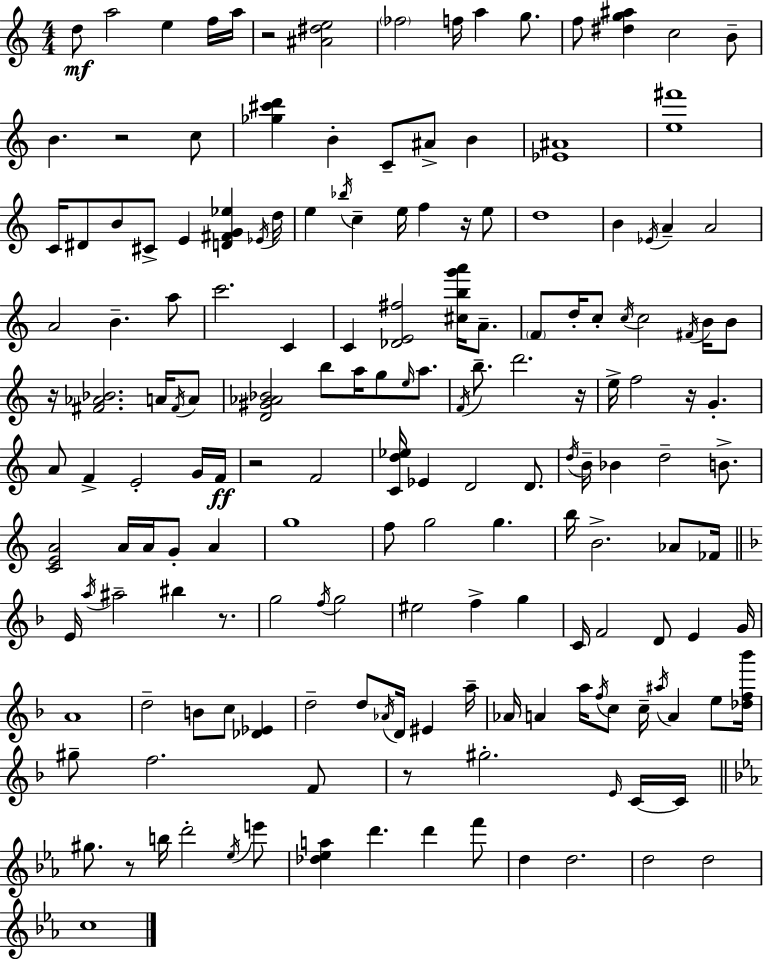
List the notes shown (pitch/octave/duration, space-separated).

D5/e A5/h E5/q F5/s A5/s R/h [A#4,D#5,E5]/h Fb5/h F5/s A5/q G5/e. F5/e [D#5,G5,A#5]/q C5/h B4/e B4/q. R/h C5/e [Gb5,C#6,D6]/q B4/q C4/e A#4/e B4/q [Eb4,A#4]/w [E5,F#6]/w C4/s D#4/e B4/e C#4/e E4/q [D4,F#4,G4,Eb5]/q {Eb4/s} D5/s E5/q {Bb5/s} C5/q E5/s F5/q R/s E5/e D5/w B4/q {Eb4/s} A4/q A4/h A4/h B4/q. A5/e C6/h. C4/q C4/q [Db4,E4,F#5]/h [C#5,B5,G6,A6]/s A4/e. F4/e D5/s C5/e {C5/s} C5/h {F#4/s} B4/s B4/e R/s [F#4,Ab4,Bb4]/h. A4/s {F#4/s} A4/e [D4,G#4,Ab4,Bb4]/h B5/e A5/s G5/e {E5/s} A5/e. {F4/s} B5/e. D6/h. R/s E5/s F5/h R/s G4/q. A4/e F4/q E4/h G4/s F4/s R/h F4/h [C4,D5,Eb5]/s Eb4/q D4/h D4/e. {D5/s} B4/s Bb4/q D5/h B4/e. [C4,E4,A4]/h A4/s A4/s G4/e A4/q G5/w F5/e G5/h G5/q. B5/s B4/h. Ab4/e Fb4/s E4/s {A5/s} A#5/h B#5/q R/e. G5/h {F5/s} G5/h E#5/h F5/q G5/q C4/s F4/h D4/e E4/q G4/s A4/w D5/h B4/e C5/e [Db4,Eb4]/q D5/h D5/e {Ab4/s} D4/s E#4/q A5/s Ab4/s A4/q A5/s {F5/s} C5/e C5/s {A#5/s} A4/q E5/e [Db5,F5,Bb6]/s G#5/e F5/h. F4/e R/e G#5/h. {E4/s} C4/s C4/s G#5/e. R/e B5/s D6/h {Eb5/s} E6/e [Db5,Eb5,A5]/q D6/q. D6/q F6/e D5/q D5/h. D5/h D5/h C5/w